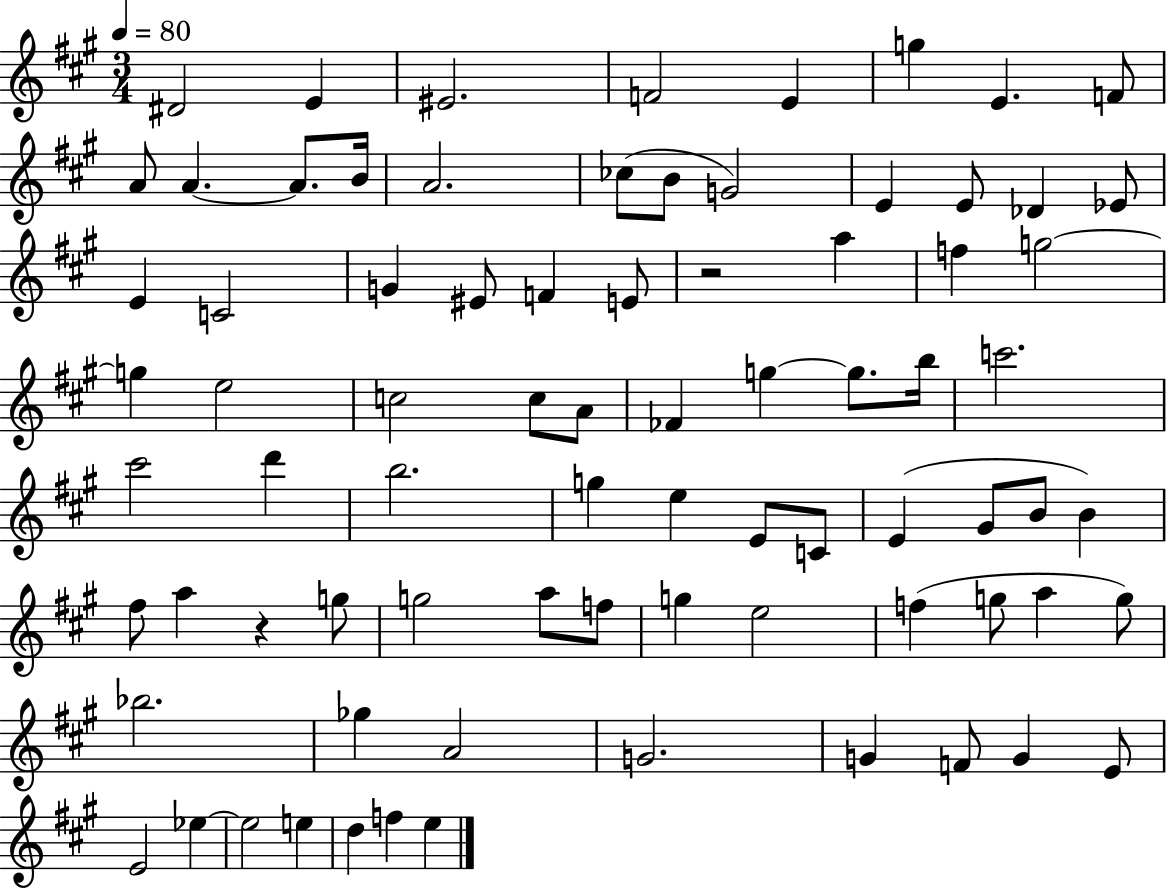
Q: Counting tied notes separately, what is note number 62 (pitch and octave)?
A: G5